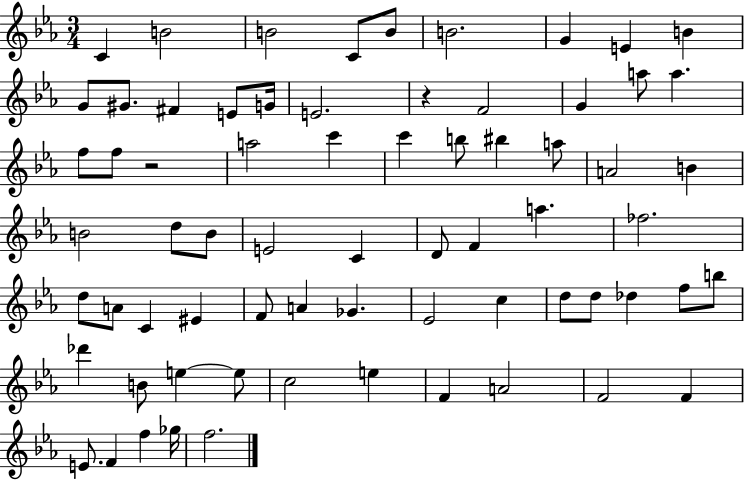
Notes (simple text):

C4/q B4/h B4/h C4/e B4/e B4/h. G4/q E4/q B4/q G4/e G#4/e. F#4/q E4/e G4/s E4/h. R/q F4/h G4/q A5/e A5/q. F5/e F5/e R/h A5/h C6/q C6/q B5/e B#5/q A5/e A4/h B4/q B4/h D5/e B4/e E4/h C4/q D4/e F4/q A5/q. Fb5/h. D5/e A4/e C4/q E#4/q F4/e A4/q Gb4/q. Eb4/h C5/q D5/e D5/e Db5/q F5/e B5/e Db6/q B4/e E5/q E5/e C5/h E5/q F4/q A4/h F4/h F4/q E4/e. F4/q F5/q Gb5/s F5/h.